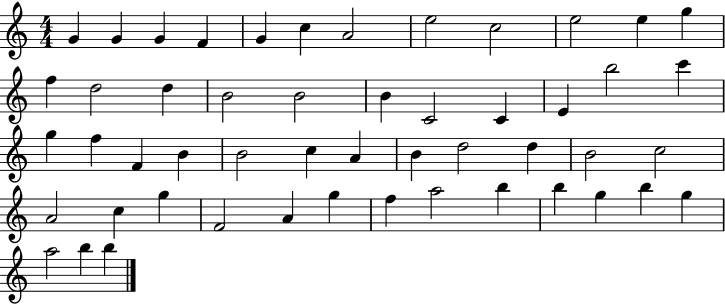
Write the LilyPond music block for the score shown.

{
  \clef treble
  \numericTimeSignature
  \time 4/4
  \key c \major
  g'4 g'4 g'4 f'4 | g'4 c''4 a'2 | e''2 c''2 | e''2 e''4 g''4 | \break f''4 d''2 d''4 | b'2 b'2 | b'4 c'2 c'4 | e'4 b''2 c'''4 | \break g''4 f''4 f'4 b'4 | b'2 c''4 a'4 | b'4 d''2 d''4 | b'2 c''2 | \break a'2 c''4 g''4 | f'2 a'4 g''4 | f''4 a''2 b''4 | b''4 g''4 b''4 g''4 | \break a''2 b''4 b''4 | \bar "|."
}